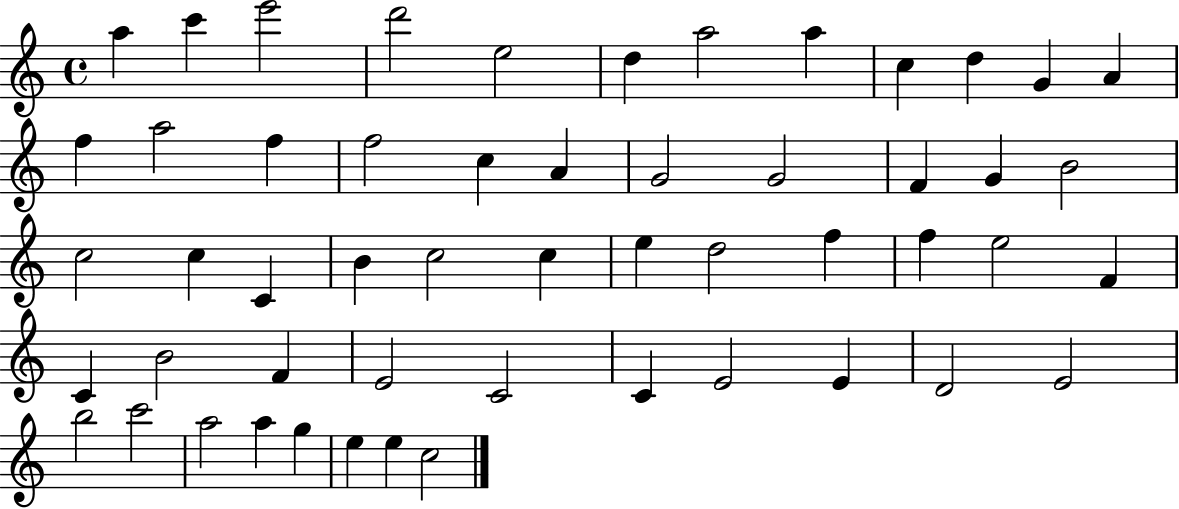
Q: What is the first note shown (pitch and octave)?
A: A5